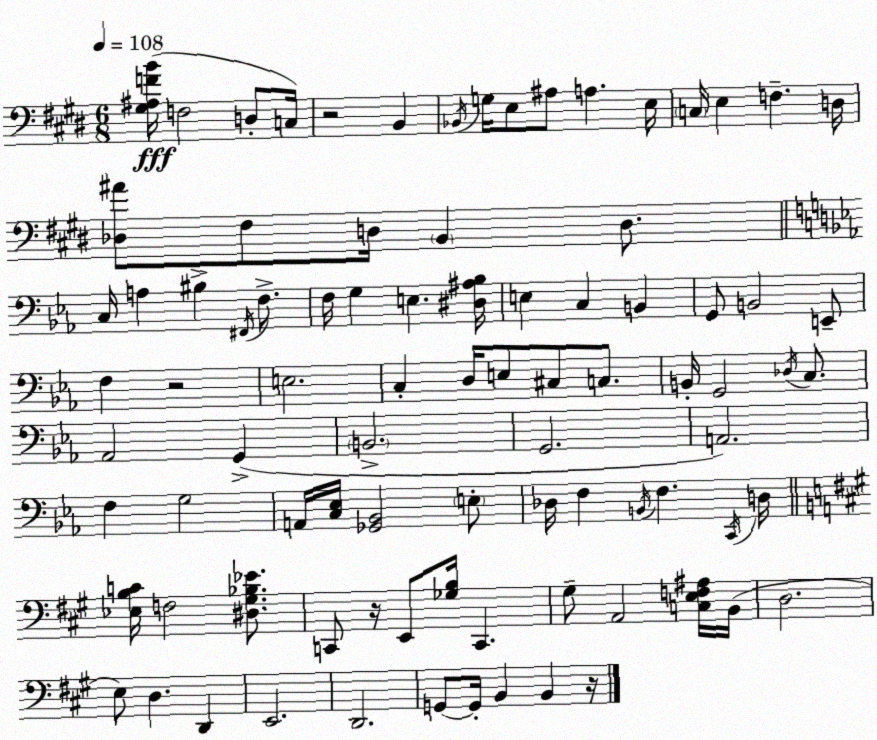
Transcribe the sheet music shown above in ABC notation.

X:1
T:
M:6/8
L:1/8
Q:1/4=108
K:E clef=bass
(!fff![G,^A,=FB]/2 =F,4 .=D, =C,/2) | z4 B,,2 | {/_B,,/2} =G,/2 E, ^A, =A,3 E,/2 | =C,/2 E,2 !tenuto!=F,3 =D,/2 |
[_D,^A] F, =D,/2 B,,2 =D,3/2 ||
K:Eb clef=bass
C,/2 =A,2 !accent!^B,2 {/^F,,/2} !accent!=F,3/2 | F,/2 G,2 =E,3 [^D,^A,B,]/2 | =E,2 C,2 =B,,2 | G,, =B,,4 !tenuto!=E,, |
F,2 z4 | =E,6 | .C,2 D,/2 =E, ^C, =C,3/2 | .=B,,/2 G,,4 {/_D,/2} C,3/2 |
A,,4 (!accent!G,,2 | !accent!=B,,6 | G,,6 | =A,,6) |
F,2 G,4 | =A,,/2 [C,E,]/2 [_G,,B,,]4 .=E, | _D,/2 F,2 {/=B,,/2} F,3 {/C,,/2} =D,/2 ||
K:A clef=bass
[_E,B,=C]/2 =F,4 [^D,G,_B,_E]3/2 | =C,, z/2 E,, [_G,B,]/2 =C,,3 | !tenuto!G, A,,4 [=C,E,=F,^A,]/2 (B,,/2 | D,6 |
E,) D,3 D,,2 | E,,6 | D,,6 | =G,,- .=G,,/2 B,,2 B,,2 z/2 |]